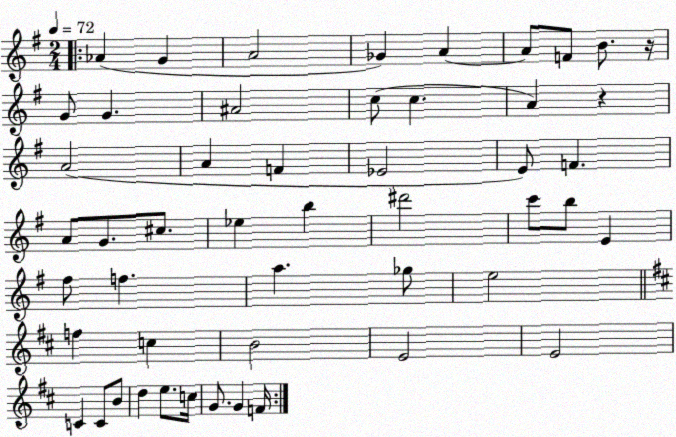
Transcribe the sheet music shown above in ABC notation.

X:1
T:
M:2/4
L:1/8
Q:1/4=72
K:G
|: (_A2 G2 | A4 | _G2) A2- | A =F B3/2 z/2 |
G G3 | ^A4 | (c c3 | A2) z2 |
(A4 | A2 =F2 | _E4 | E) =F3 |
A G3/2 ^c3/2 | _e2 b2 | ^d'4 | c' b E2 |
f =f3 | a3 _g | e4 ||
K:D
=f2 =c2 | B4 | E4 | E4 |
=C2 =C B | d2 e3/2 =c/2 | G3/2 G2 =F/2 :|